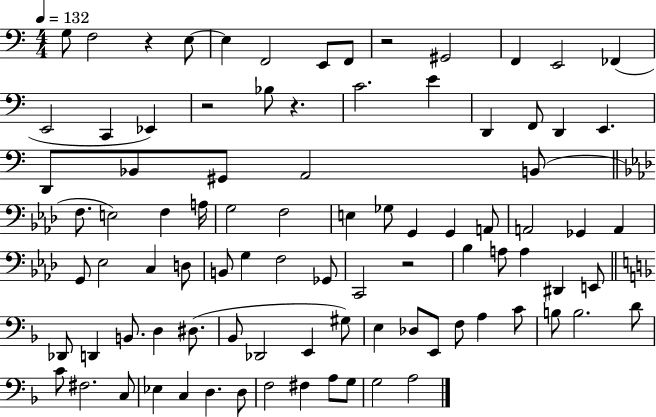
G3/e F3/h R/q E3/e E3/q F2/h E2/e F2/e R/h G#2/h F2/q E2/h Fb2/q E2/h C2/q Eb2/q R/h Bb3/e R/q. C4/h. E4/q D2/q F2/e D2/q E2/q. D2/e Bb2/e G#2/e A2/h B2/e F3/e. E3/h F3/q A3/s G3/h F3/h E3/q Gb3/e G2/q G2/q A2/e A2/h Gb2/q A2/q G2/e Eb3/h C3/q D3/e B2/e G3/q F3/h Gb2/e C2/h R/h Bb3/q A3/e A3/q D#2/q E2/e Db2/e D2/q B2/e. D3/q D#3/e. Bb2/e Db2/h E2/q G#3/e E3/q Db3/e E2/e F3/e A3/q C4/e B3/e B3/h. D4/e C4/e F#3/h. C3/e Eb3/q C3/q D3/q. D3/e F3/h F#3/q A3/e G3/e G3/h A3/h